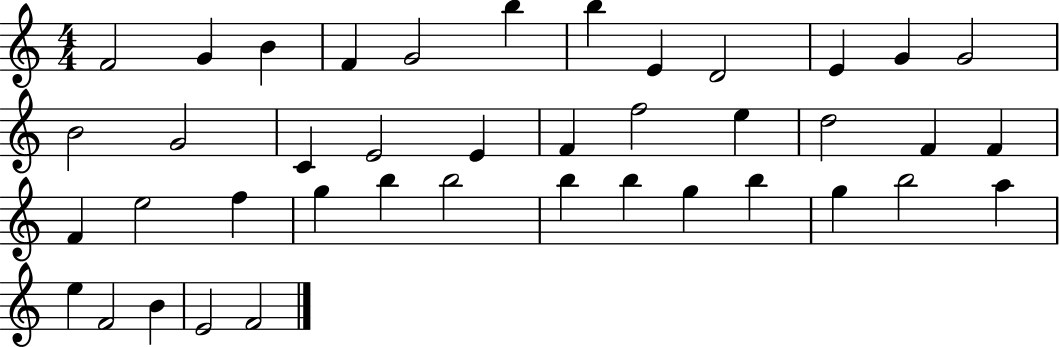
{
  \clef treble
  \numericTimeSignature
  \time 4/4
  \key c \major
  f'2 g'4 b'4 | f'4 g'2 b''4 | b''4 e'4 d'2 | e'4 g'4 g'2 | \break b'2 g'2 | c'4 e'2 e'4 | f'4 f''2 e''4 | d''2 f'4 f'4 | \break f'4 e''2 f''4 | g''4 b''4 b''2 | b''4 b''4 g''4 b''4 | g''4 b''2 a''4 | \break e''4 f'2 b'4 | e'2 f'2 | \bar "|."
}